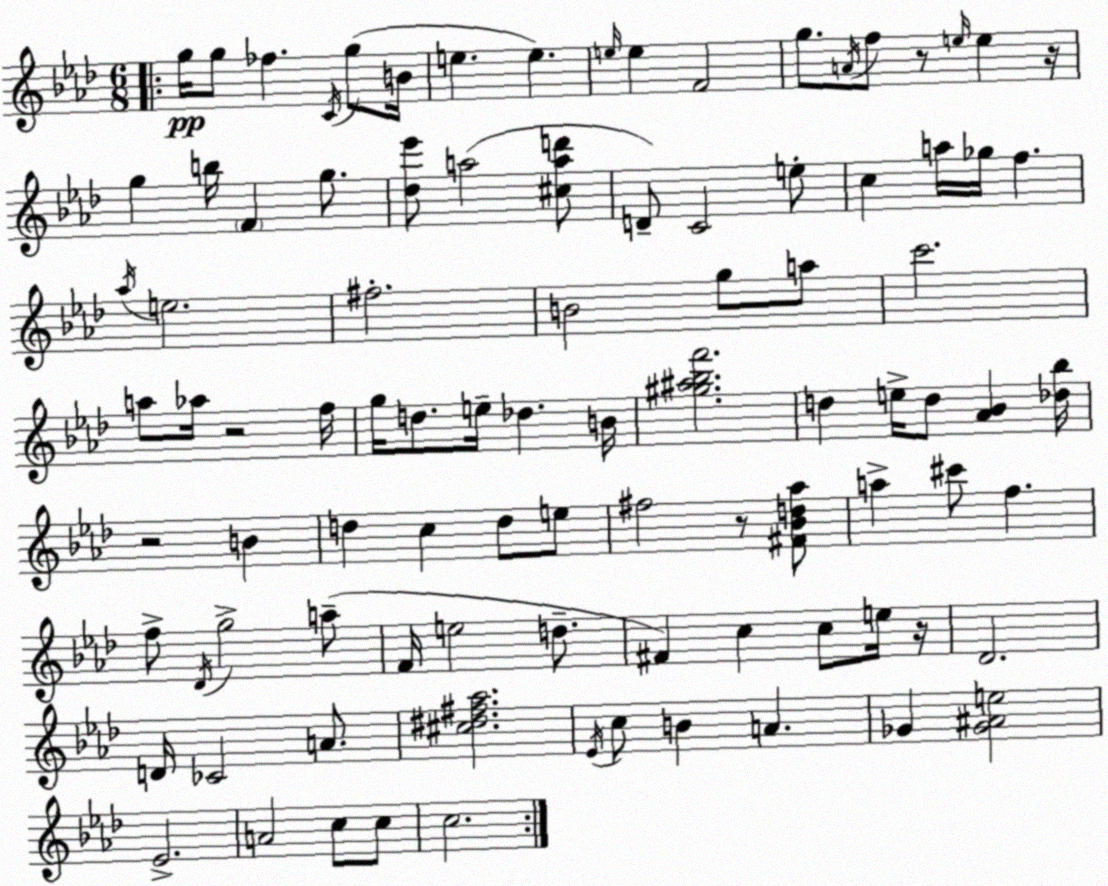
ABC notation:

X:1
T:
M:6/8
L:1/8
K:Fm
|: !pp!g/2 g _f3 {/C/2} (g =B/2 | =e3 =e3) | {=e/2} =e2 F4 | g3/2 {/=A/2} f z {=e/2} =e2 z/2 |
g2 =b/2 F2 g3/2 | [de'] (=a4 [^c=a=d'] | !tenuto!=D) C4 .=e | c2 =a/2 _g/2 f3 |
{/a/2} =e6 | .^f6 | =B4 g =a | c'6 |
=a _a/2 z4 f/2 | g/2 =d3/2 !tenuto!=e/2 _d3 =B/2 | [^g^abf']6 | =d2 !accent!=e/2 =d [AB]2 [_db]/2 |
z4 =B2 | =d2 c2 =d =e | ^f4 z [^FB=da] | !accent!=a2 ^c' f3 |
!accent!f {/D/2} !accent!g4 (!tenuto!=a | F/2 =e4 !tenuto!=d3/2 | ^F2) c2 c =e/2 z/2 | D6 |
=D/2 _C4 =A3/2 | [^c^d^fa]6 | {/E/2} c =B2 =A3 | _G2 [_G^A=e]4 |
!accent!E6 | =A4 c c | c6 :|